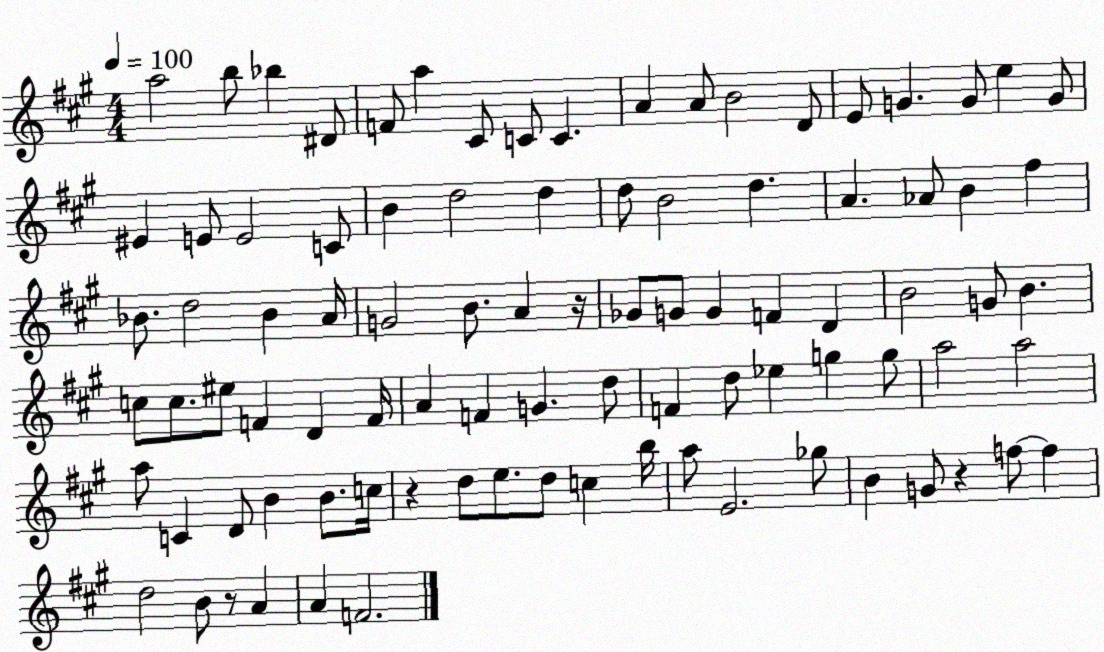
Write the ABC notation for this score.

X:1
T:
M:4/4
L:1/8
Q:1/4=100
K:A
a4 b _b2 ^D | =F a2 C =C =C3 | A2 A B4 D | E =G3 =G e2 =G |
^E2 =E =E4 =C | B2 d4 d2 | d B4 d3 | A3 _A B2 f2 |
_B3/2 d4 _B2 A/2 | =G4 B3/2 A2 z/2 | _G =G =G2 =F2 D2 | B4 =G B3 |
=c =c3/2 ^e =F2 D2 =F/2 | A2 =F2 =G3 d | =F2 d _e2 =g2 =g | a4 a4 |
a =C2 D B2 B3/2 =c/2 | z2 d e3/2 d =c2 b/2 | a E6 _g | B2 =G z2 =f- =f2 |
d4 B z A2 | A2 =F6 |]